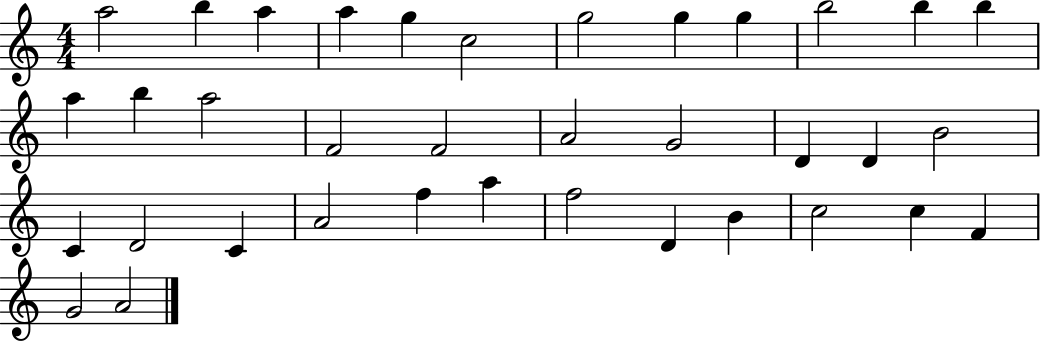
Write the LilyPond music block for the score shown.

{
  \clef treble
  \numericTimeSignature
  \time 4/4
  \key c \major
  a''2 b''4 a''4 | a''4 g''4 c''2 | g''2 g''4 g''4 | b''2 b''4 b''4 | \break a''4 b''4 a''2 | f'2 f'2 | a'2 g'2 | d'4 d'4 b'2 | \break c'4 d'2 c'4 | a'2 f''4 a''4 | f''2 d'4 b'4 | c''2 c''4 f'4 | \break g'2 a'2 | \bar "|."
}